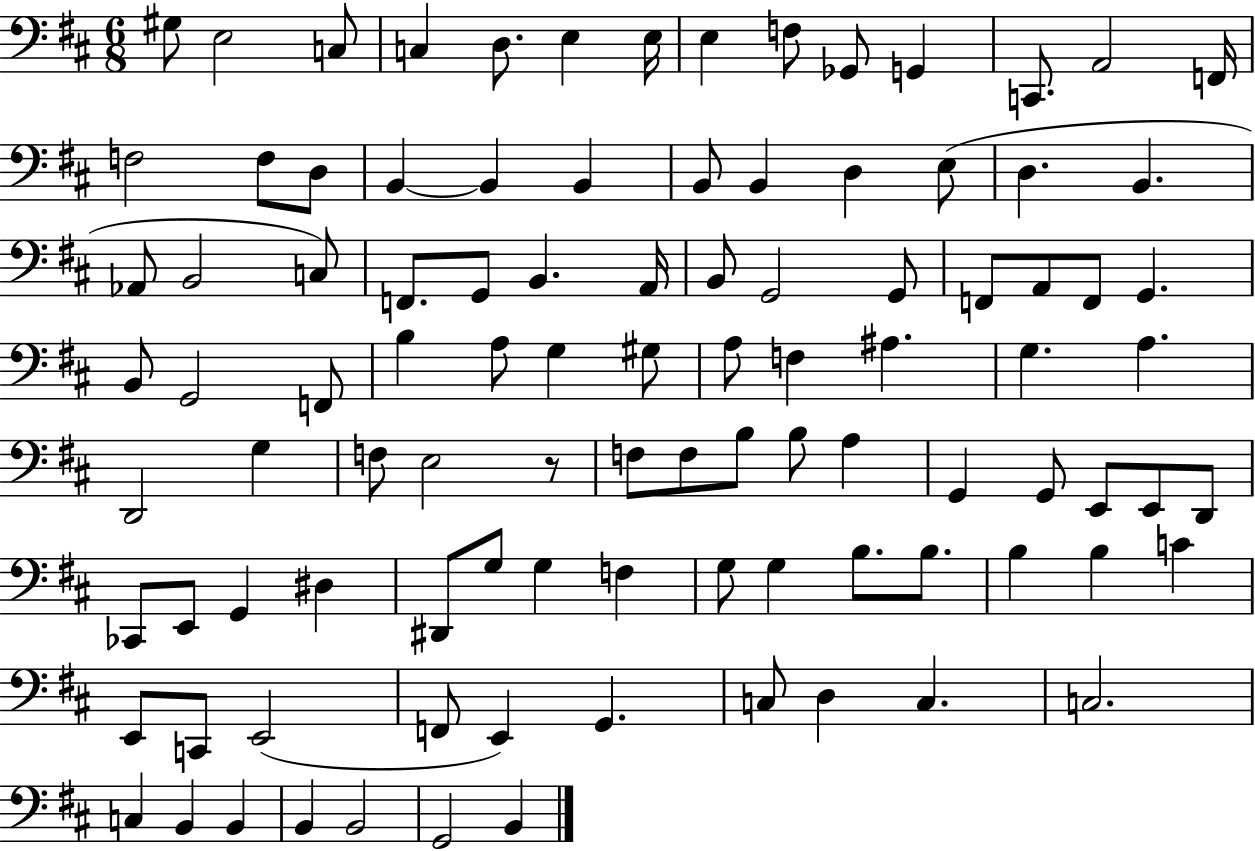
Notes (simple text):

G#3/e E3/h C3/e C3/q D3/e. E3/q E3/s E3/q F3/e Gb2/e G2/q C2/e. A2/h F2/s F3/h F3/e D3/e B2/q B2/q B2/q B2/e B2/q D3/q E3/e D3/q. B2/q. Ab2/e B2/h C3/e F2/e. G2/e B2/q. A2/s B2/e G2/h G2/e F2/e A2/e F2/e G2/q. B2/e G2/h F2/e B3/q A3/e G3/q G#3/e A3/e F3/q A#3/q. G3/q. A3/q. D2/h G3/q F3/e E3/h R/e F3/e F3/e B3/e B3/e A3/q G2/q G2/e E2/e E2/e D2/e Cb2/e E2/e G2/q D#3/q D#2/e G3/e G3/q F3/q G3/e G3/q B3/e. B3/e. B3/q B3/q C4/q E2/e C2/e E2/h F2/e E2/q G2/q. C3/e D3/q C3/q. C3/h. C3/q B2/q B2/q B2/q B2/h G2/h B2/q